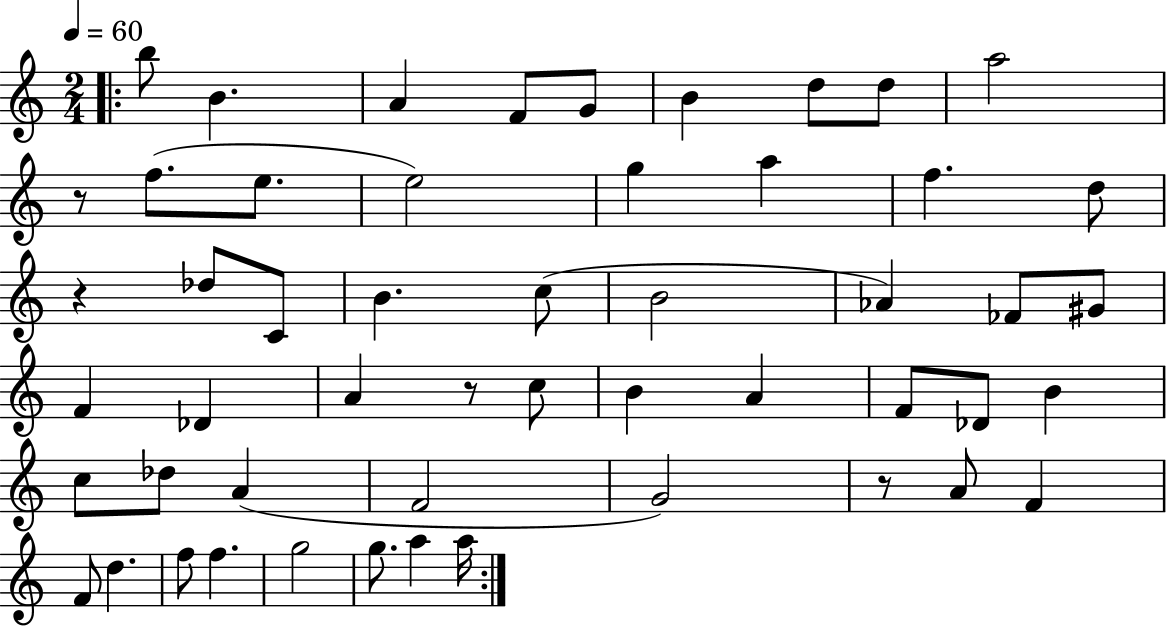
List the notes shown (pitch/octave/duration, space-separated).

B5/e B4/q. A4/q F4/e G4/e B4/q D5/e D5/e A5/h R/e F5/e. E5/e. E5/h G5/q A5/q F5/q. D5/e R/q Db5/e C4/e B4/q. C5/e B4/h Ab4/q Fb4/e G#4/e F4/q Db4/q A4/q R/e C5/e B4/q A4/q F4/e Db4/e B4/q C5/e Db5/e A4/q F4/h G4/h R/e A4/e F4/q F4/e D5/q. F5/e F5/q. G5/h G5/e. A5/q A5/s